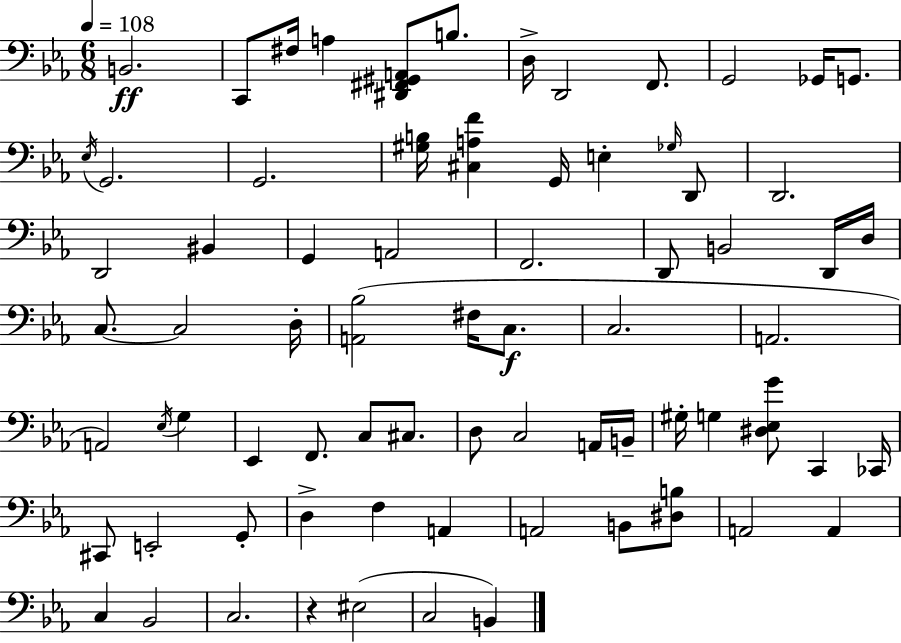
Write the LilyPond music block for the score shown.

{
  \clef bass
  \numericTimeSignature
  \time 6/8
  \key c \minor
  \tempo 4 = 108
  b,2.\ff | c,8 fis16 a4 <dis, fis, gis, a,>8 b8. | d16-> d,2 f,8. | g,2 ges,16 g,8. | \break \acciaccatura { ees16 } g,2. | g,2. | <gis b>16 <cis a f'>4 g,16 e4-. \grace { ges16 } d,8 | d,2. | \break d,2 bis,4 | g,4 a,2 | f,2. | d,8 b,2 d,16 d16 | \break c8.~ c2 d16-. | <a, bes>2( fis16 c8.\f | c2. | a,2. | \break a,2) \acciaccatura { ees16 } g4 | ees,4 f,8. c8 cis8. | d8 c2 a,16 b,16-- | gis16-. g4 <dis ees g'>8 c,4 ces,16 | \break cis,8 e,2-. g,8-. | d4-> f4 a,4 | a,2 b,8 <dis b>8 | a,2 a,4 | \break c4 bes,2 | c2. | r4 eis2( | c2 b,4) | \break \bar "|."
}